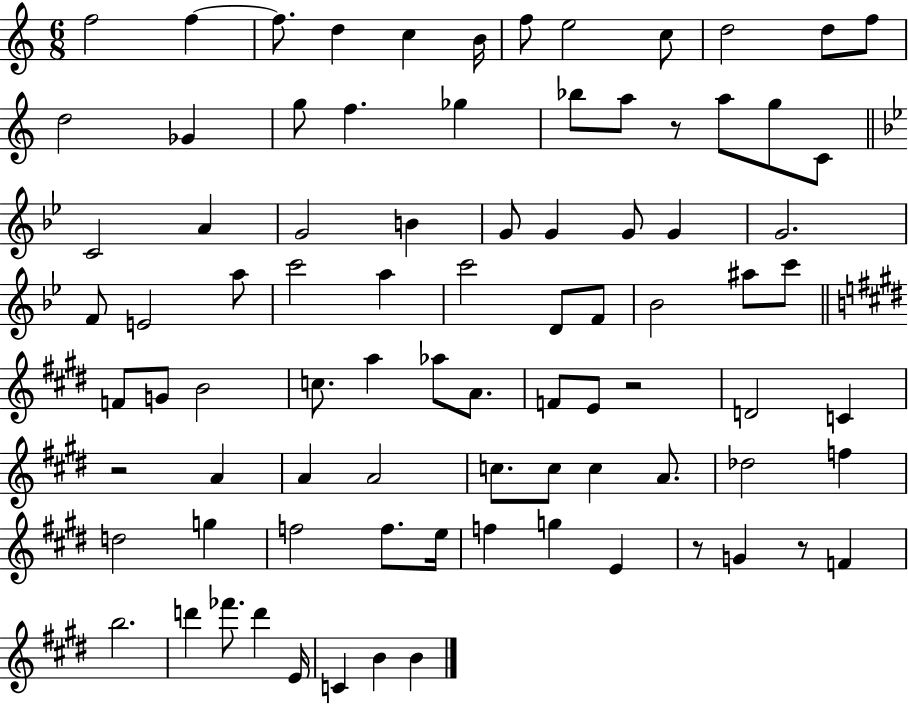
{
  \clef treble
  \numericTimeSignature
  \time 6/8
  \key c \major
  f''2 f''4~ | f''8. d''4 c''4 b'16 | f''8 e''2 c''8 | d''2 d''8 f''8 | \break d''2 ges'4 | g''8 f''4. ges''4 | bes''8 a''8 r8 a''8 g''8 c'8 | \bar "||" \break \key bes \major c'2 a'4 | g'2 b'4 | g'8 g'4 g'8 g'4 | g'2. | \break f'8 e'2 a''8 | c'''2 a''4 | c'''2 d'8 f'8 | bes'2 ais''8 c'''8 | \break \bar "||" \break \key e \major f'8 g'8 b'2 | c''8. a''4 aes''8 a'8. | f'8 e'8 r2 | d'2 c'4 | \break r2 a'4 | a'4 a'2 | c''8. c''8 c''4 a'8. | des''2 f''4 | \break d''2 g''4 | f''2 f''8. e''16 | f''4 g''4 e'4 | r8 g'4 r8 f'4 | \break b''2. | d'''4 fes'''8. d'''4 e'16 | c'4 b'4 b'4 | \bar "|."
}